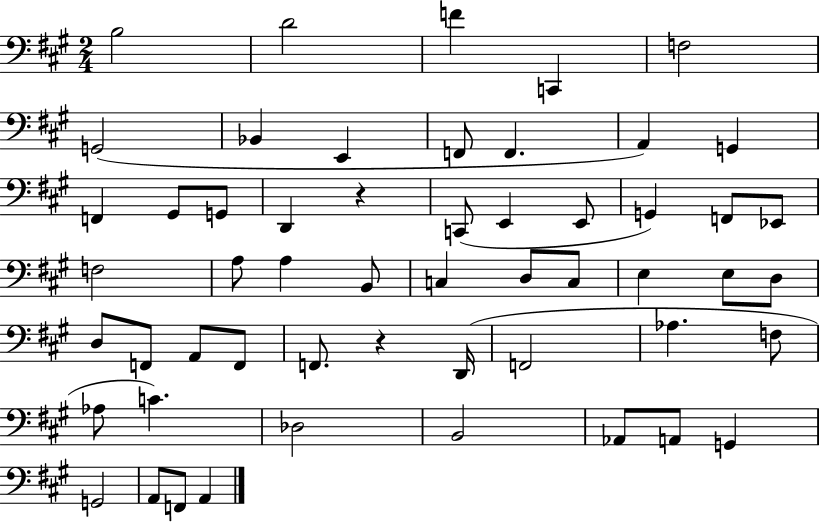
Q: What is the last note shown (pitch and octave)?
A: A2